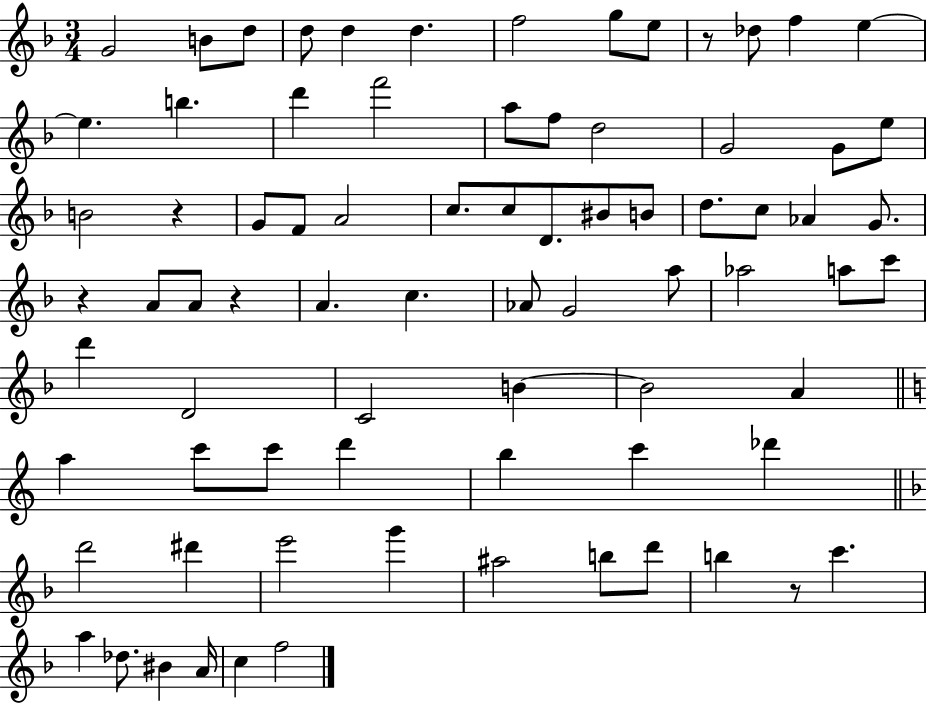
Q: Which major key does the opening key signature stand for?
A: F major